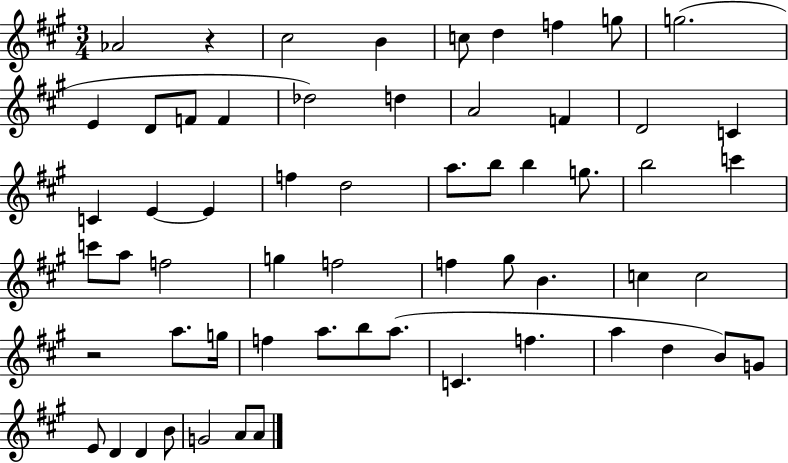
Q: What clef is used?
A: treble